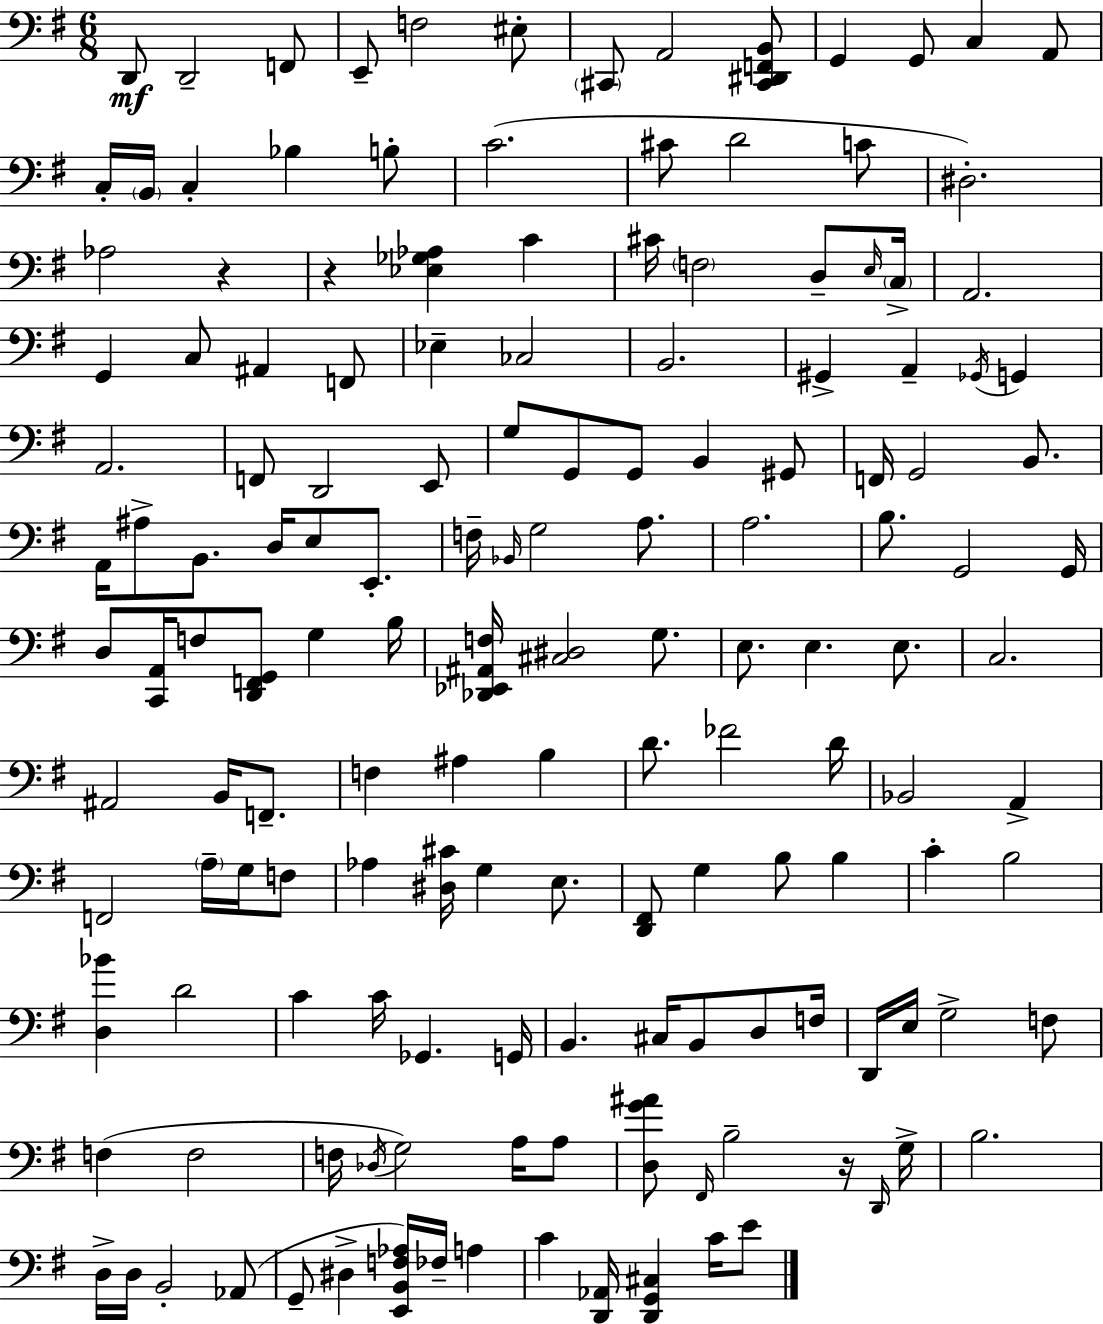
{
  \clef bass
  \numericTimeSignature
  \time 6/8
  \key g \major
  d,8\mf d,2-- f,8 | e,8-- f2 eis8-. | \parenthesize cis,8 a,2 <cis, dis, f, b,>8 | g,4 g,8 c4 a,8 | \break c16-. \parenthesize b,16 c4-. bes4 b8-. | c'2.( | cis'8 d'2 c'8 | dis2.-.) | \break aes2 r4 | r4 <ees ges aes>4 c'4 | cis'16 \parenthesize f2 d8-- \grace { e16 } \parenthesize c16-> | a,2. | \break g,4 c8 ais,4 f,8 | ees4-- ces2 | b,2. | gis,4-> a,4-- \acciaccatura { ges,16 } g,4 | \break a,2. | f,8 d,2 e,8 | g8 g,8 g,8 b,4 gis,8 | f,16 g,2 b,8. | \break a,16 ais8-> b,8. d16 e8 e,8.-. | f16-- \grace { bes,16 } g2 a8. | a2. | b8. g,2 g,16 | \break d8 <c, a,>16 f8 <d, f, g,>8 g4 b16 | <des, ees, ais, f>16 <cis dis>2 g8. | e8. e4. e8. | c2. | \break ais,2 b,16 f,8.-- | f4 ais4 b4 | d'8. fes'2 d'16 | bes,2 a,4-> | \break f,2 \parenthesize a16-- g16 f8 | aes4 <dis cis'>16 g4 e8. | <d, fis,>8 g4 b8 b4 | c'4-. b2 | \break <d bes'>4 d'2 | c'4 c'16 ges,4. g,16 | b,4. cis16 b,8 d8 f16 | d,16 e16 g2-> f8 | \break f4( f2 | f16 \acciaccatura { des16 } g2) a16 a8 | <d g' ais'>8 \grace { fis,16 } b2-- r16 \grace { d,16 } g16-> | b2. | \break d16-> d16 b,2-. aes,8( | g,8-- dis4-> <e, b, f aes>16) fes16-- a4 | c'4 <d, aes,>16 <d, g, cis>4 c'16 e'8 | \bar "|."
}